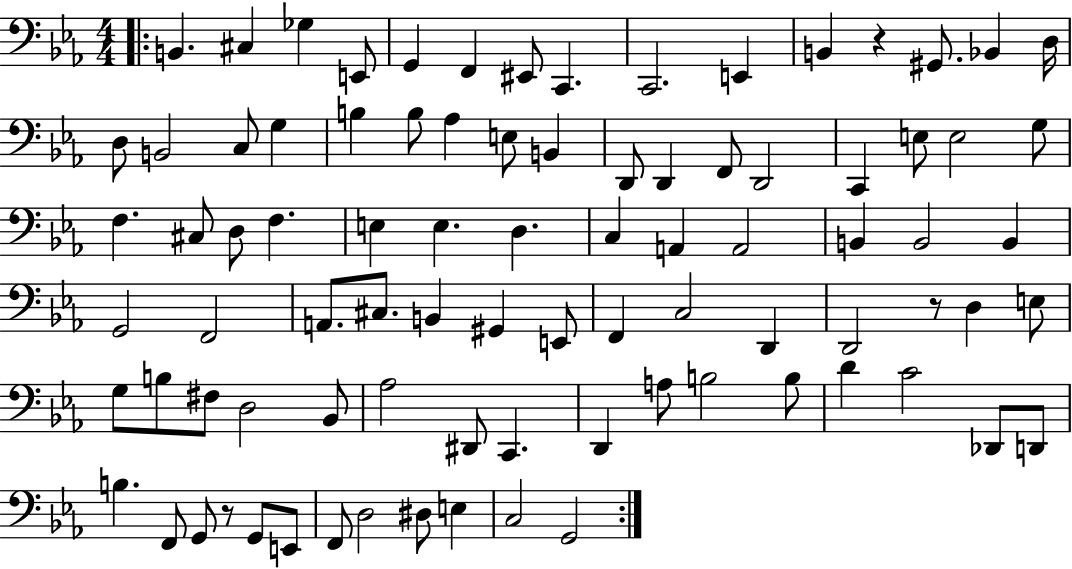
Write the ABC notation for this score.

X:1
T:
M:4/4
L:1/8
K:Eb clef=bass
|: =B,,3 ^C,2 _G,2 =E,, | G,,2 F,,2 ^E,, C,,3 | C,,6 =E,,2 | =B,,2 z2 ^G,,3/2 _B,,2 D,/2 |
D, =B,,4 C, G,2 | =B,2 =B, A,2 =E, =B,,2 | D,, D,,2 F,, D,,4 | C,,2 =E, =E,4 G, |
F,3 ^C, D, F,3 | =E,2 =E,3 D,3 | C,2 =A,,2 =A,,4 | =B,,2 =B,,4 =B,,2 |
G,,4 F,,4 | =A,,3/2 ^C,3/2 =B,,2 ^G,,2 =E,, | F,,2 C,4 D,,2 | D,,4 z D,2 =E, |
G, =B, ^F, D,4 _B,, | A,4 ^D,, C,,3 | D,,2 =A, =B,4 =B, | D2 C4 _D,, =D,, |
=B,3 F,, G,, z G,, =E,, | F,, D,4 ^D, =E,2 | C,4 G,,4 :|